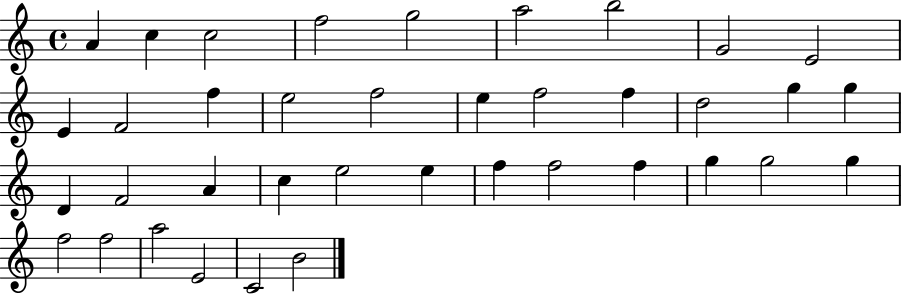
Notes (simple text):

A4/q C5/q C5/h F5/h G5/h A5/h B5/h G4/h E4/h E4/q F4/h F5/q E5/h F5/h E5/q F5/h F5/q D5/h G5/q G5/q D4/q F4/h A4/q C5/q E5/h E5/q F5/q F5/h F5/q G5/q G5/h G5/q F5/h F5/h A5/h E4/h C4/h B4/h